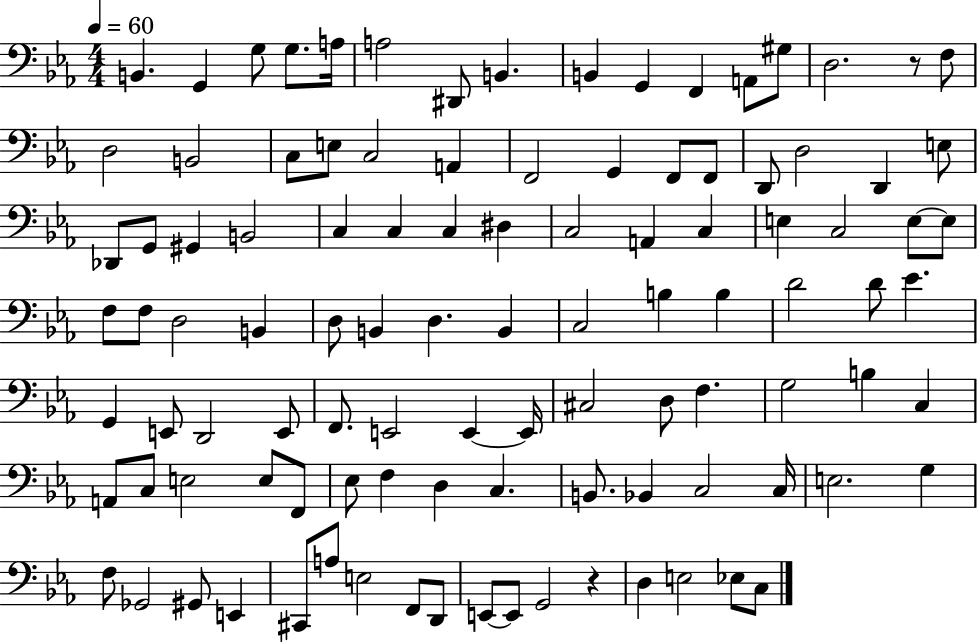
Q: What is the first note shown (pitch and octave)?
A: B2